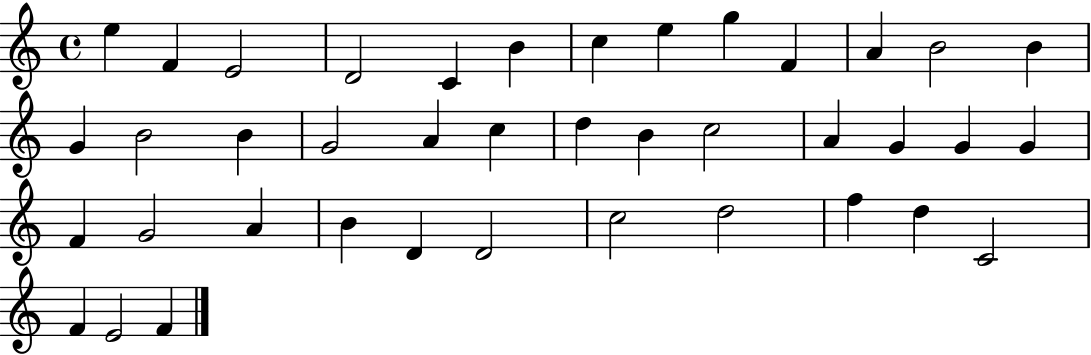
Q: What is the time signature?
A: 4/4